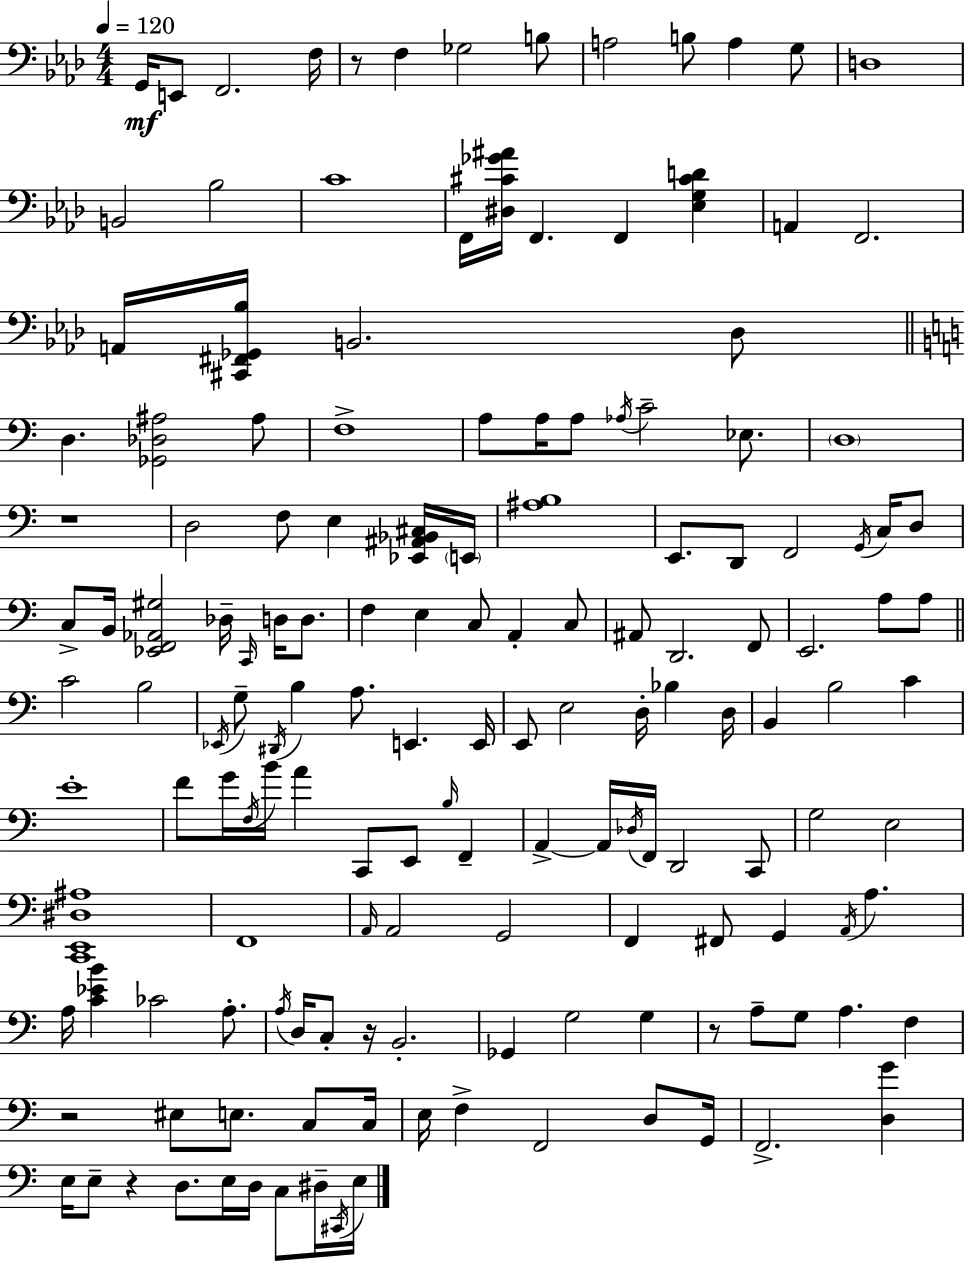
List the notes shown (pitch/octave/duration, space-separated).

G2/s E2/e F2/h. F3/s R/e F3/q Gb3/h B3/e A3/h B3/e A3/q G3/e D3/w B2/h Bb3/h C4/w F2/s [D#3,C#4,Gb4,A#4]/s F2/q. F2/q [Eb3,G3,C#4,D4]/q A2/q F2/h. A2/s [C#2,F#2,Gb2,Bb3]/s B2/h. Db3/e D3/q. [Gb2,Db3,A#3]/h A#3/e F3/w A3/e A3/s A3/e {Ab3/s} C4/h Eb3/e. D3/w R/w D3/h F3/e E3/q [Eb2,A#2,Bb2,C#3]/s E2/s [A#3,B3]/w E2/e. D2/e F2/h {G2/s} C3/s D3/e C3/e B2/s [Eb2,F2,Ab2,G#3]/h Db3/s {C2/s} D3/s D3/e. F3/q E3/q C3/e A2/q C3/e A#2/e D2/h. F2/e E2/h. A3/e A3/e C4/h B3/h {Eb2/s} G3/e {D#2/s} B3/q A3/e. E2/q. E2/s E2/e E3/h D3/s Bb3/q D3/s B2/q B3/h C4/q E4/w F4/e G4/s {F3/s} B4/s A4/q C2/e E2/e {B3/s} F2/q A2/q A2/s {Db3/s} F2/s D2/h C2/e G3/h E3/h [C2,E2,D#3,A#3]/w F2/w {A2/s} A2/h G2/h F2/q F#2/e G2/q {A2/s} A3/q. A3/s [C4,Eb4,B4]/q Cb4/h A3/e. {A3/s} D3/s C3/e R/s B2/h. Gb2/q G3/h G3/q R/e A3/e G3/e A3/q. F3/q R/h E#3/e E3/e. C3/e C3/s E3/s F3/q F2/h D3/e G2/s F2/h. [D3,G4]/q E3/s E3/e R/q D3/e. E3/s D3/s C3/e D#3/s {C#2/s} E3/s